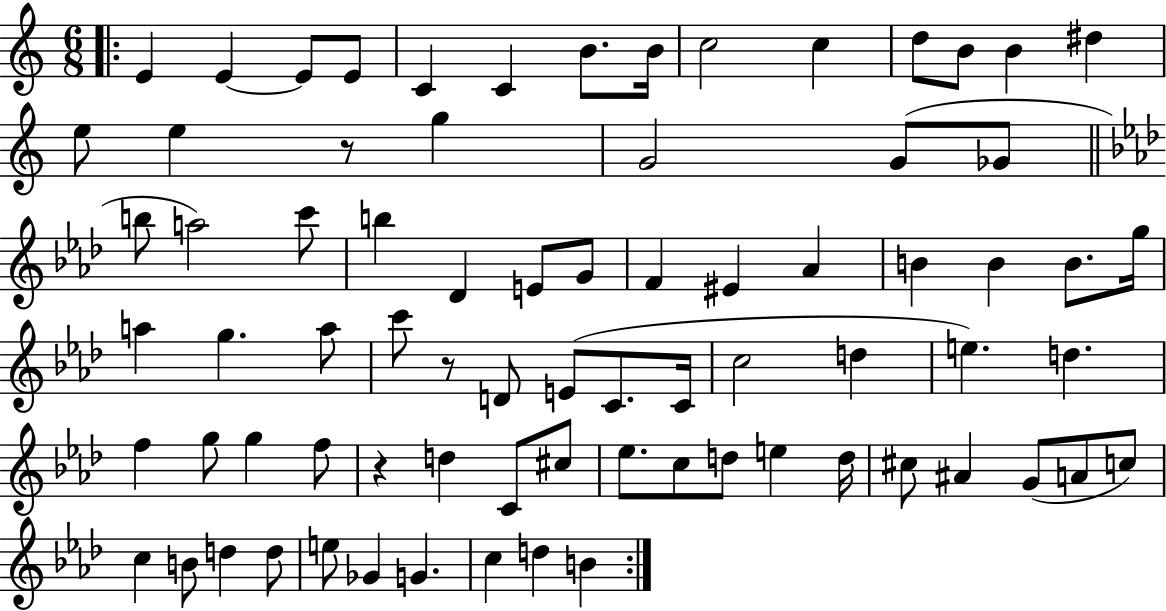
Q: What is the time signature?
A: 6/8